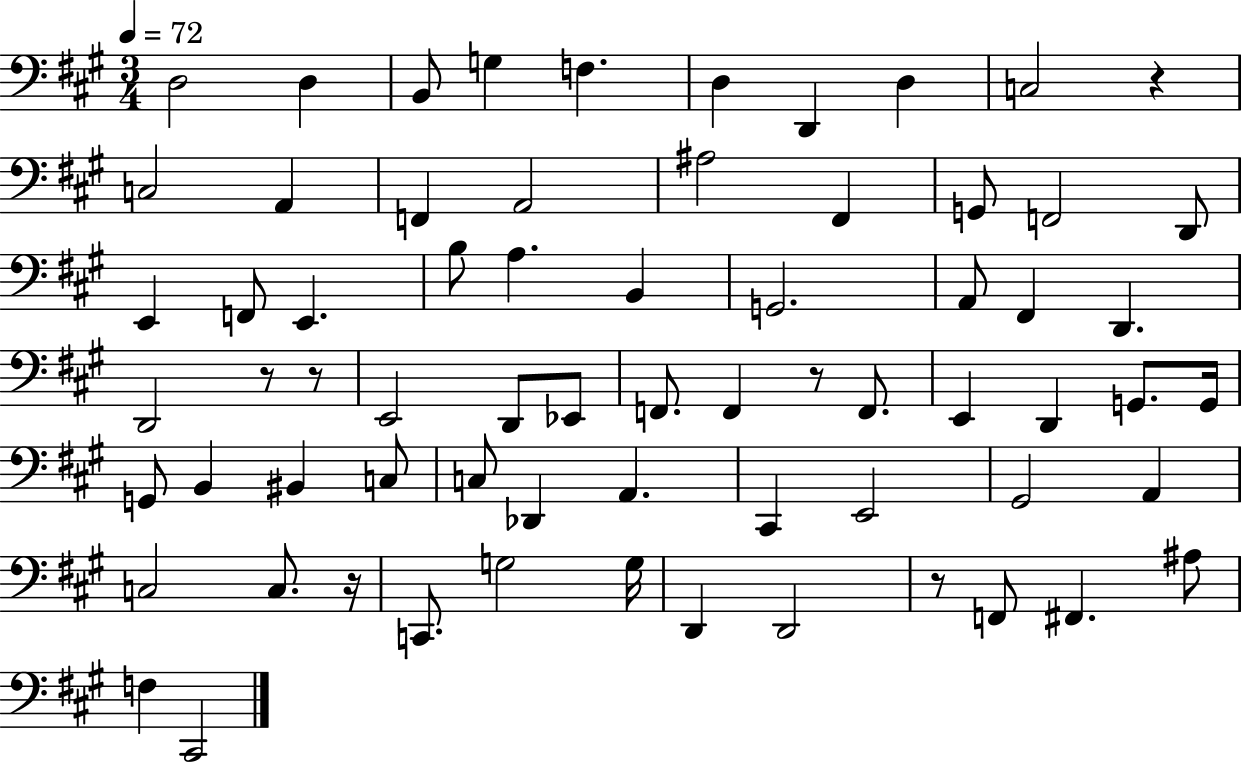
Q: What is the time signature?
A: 3/4